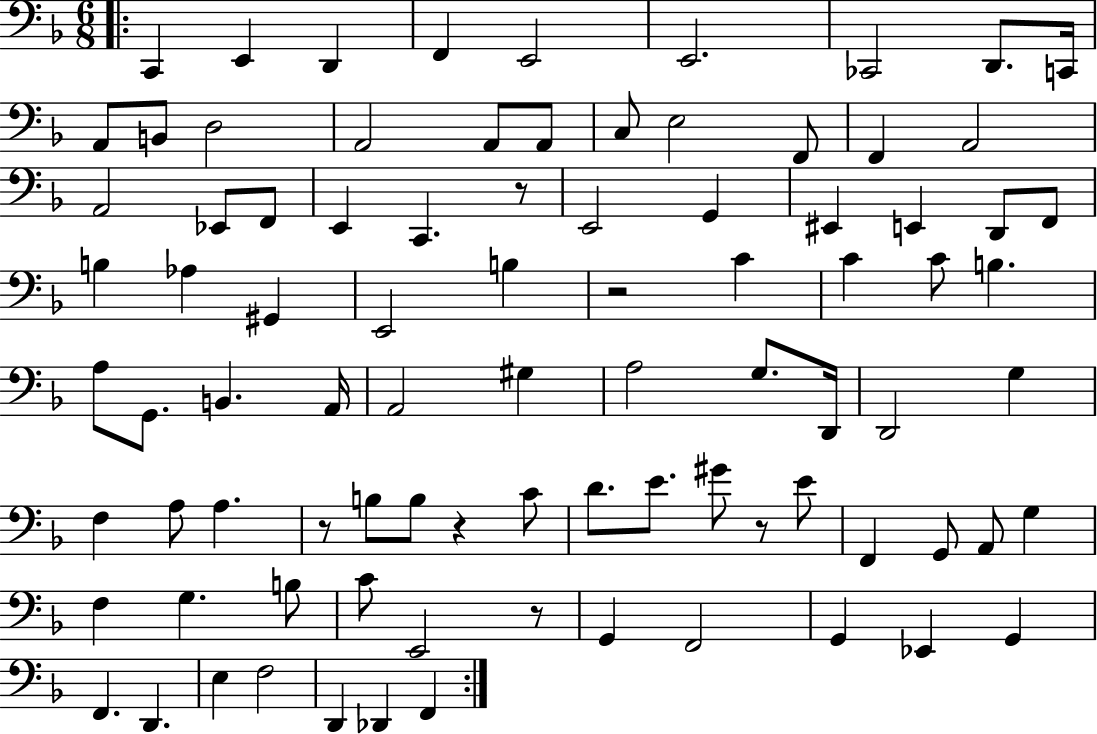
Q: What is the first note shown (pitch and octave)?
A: C2